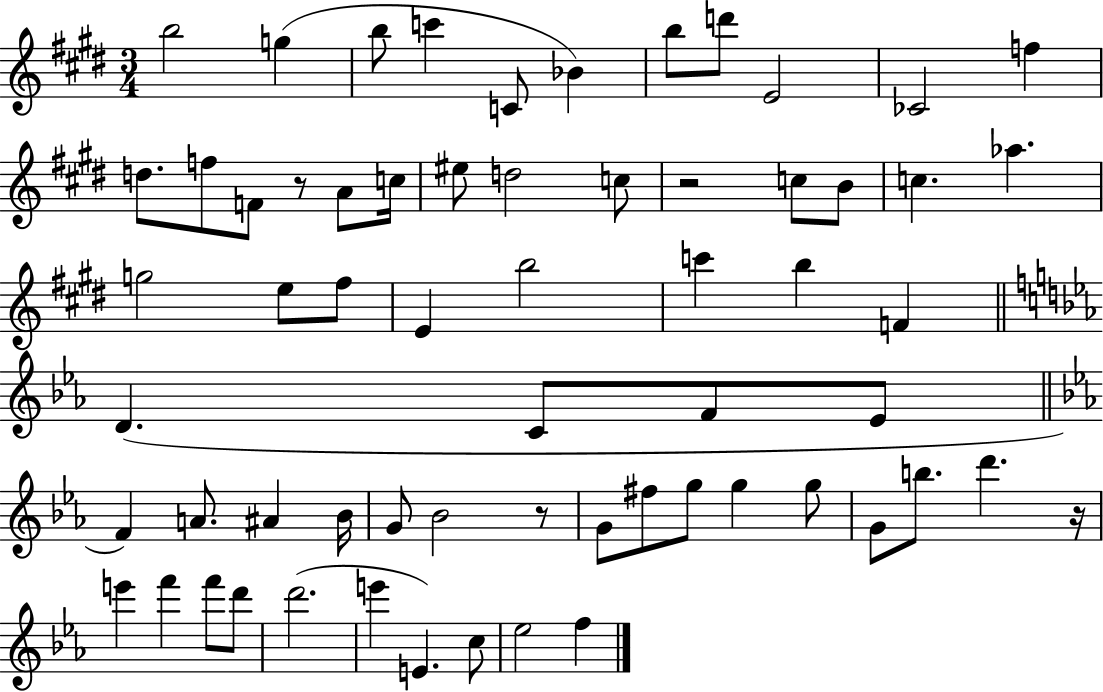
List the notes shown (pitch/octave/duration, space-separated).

B5/h G5/q B5/e C6/q C4/e Bb4/q B5/e D6/e E4/h Cb4/h F5/q D5/e. F5/e F4/e R/e A4/e C5/s E#5/e D5/h C5/e R/h C5/e B4/e C5/q. Ab5/q. G5/h E5/e F#5/e E4/q B5/h C6/q B5/q F4/q D4/q. C4/e F4/e Eb4/e F4/q A4/e. A#4/q Bb4/s G4/e Bb4/h R/e G4/e F#5/e G5/e G5/q G5/e G4/e B5/e. D6/q. R/s E6/q F6/q F6/e D6/e D6/h. E6/q E4/q. C5/e Eb5/h F5/q